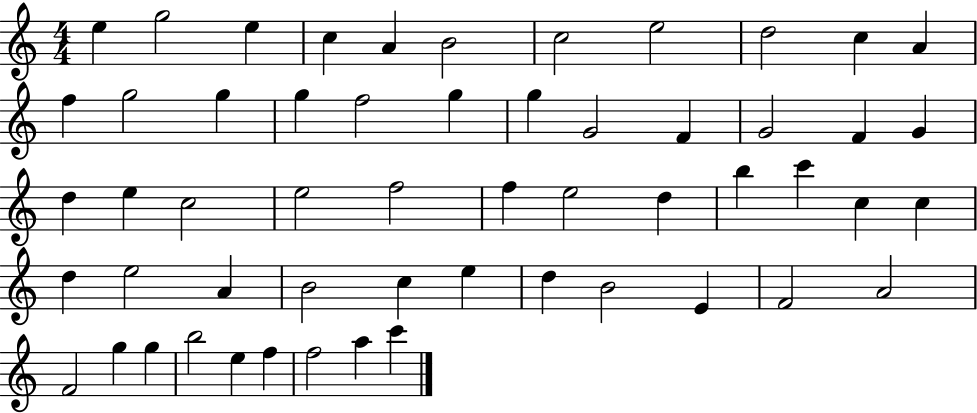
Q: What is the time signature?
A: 4/4